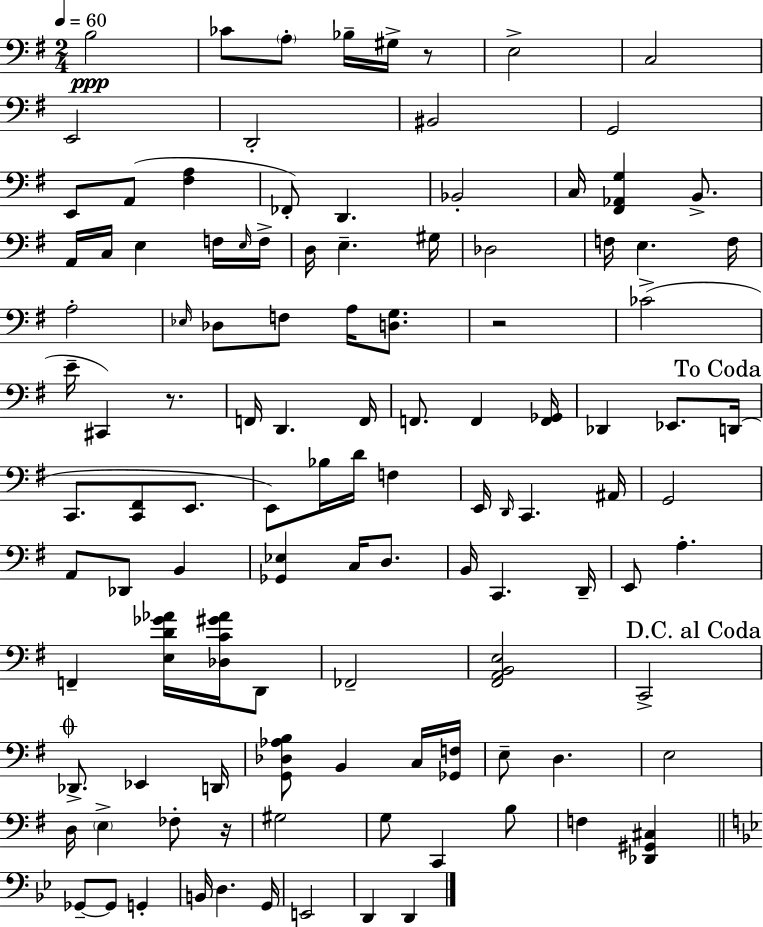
X:1
T:
M:2/4
L:1/8
Q:1/4=60
K:G clef=bass
!ppp!B,4 | _C .A, !tenuto!_B,/2 !accent!^G,/2 z | !accent!E,4 | C,4 |
E,,4 | .D,,4 | ^B,,4 | G,,4 |
E,, (A,, [F,A,]2 | ._F,,) D,,3 | ._B,,4 | C,/2 [F,,_A,,G,]2 !accent!B,,3/2 |
A,,/2 C,/2 E,2 =F,/2 {E,/2} !accent!=F,/2 | D,/2 !tenuto!E,3 ^G,/2 | _D,4 | =F,/2 E,3 =F,/2 |
.A,4 | {_E,/2} _D, =F, A,/2 [=D,G,]3/2 | z4 | (!accent!_C4 |
!tenuto!E/2 ^C,,2) z3/2 | =F,,/2 D,,3 =F,,/2 | =F,,3/2 =F,,2 [=F,,_G,,]/2 | _D,,2 _E,,3/2 (=D,,/2 "^To Coda"|
C,,3/2 [C,,F,,] E,,3/2 | E,,) _B,/2 D/2 =F,2 | E,,/2 {D,,/2} C,,3 ^A,,/2 | G,,4 |
A,, _D,, B,,2 | [_G,,_E,]2 C,/2 D,3/2 | B,,/2 C,,3 !tenuto!D,,/2 | E,, .A,3 |
!tenuto!=F,,2 [E,D_G_A]/2 [_D,C^G_A]/2 =D,, | !tenuto!_F,,4 | [F,,A,,B,,E,]4 | !accent!C,,4 "^D.C. al Coda"|
!coda!!accent!_D,,3/2 _E,,2 =D,,/2 | [G,,_D,_A,B,] B,,2 C,/2 [_G,,=F,]/2 | !tenuto!E, D,3 | E,4 |
D,/2 !accent!E,2 ._F, z/2 | ^G,4 | G, C,,2 B, | =F,2 [_D,,^G,,^C,]2 ||
K:Bb clef=bass
!tenuto!_G,,- _G,, .=G,,2 | =B,,/2 D,3 G,,/2 | =E,,4 | D,,2 D,,2 |]